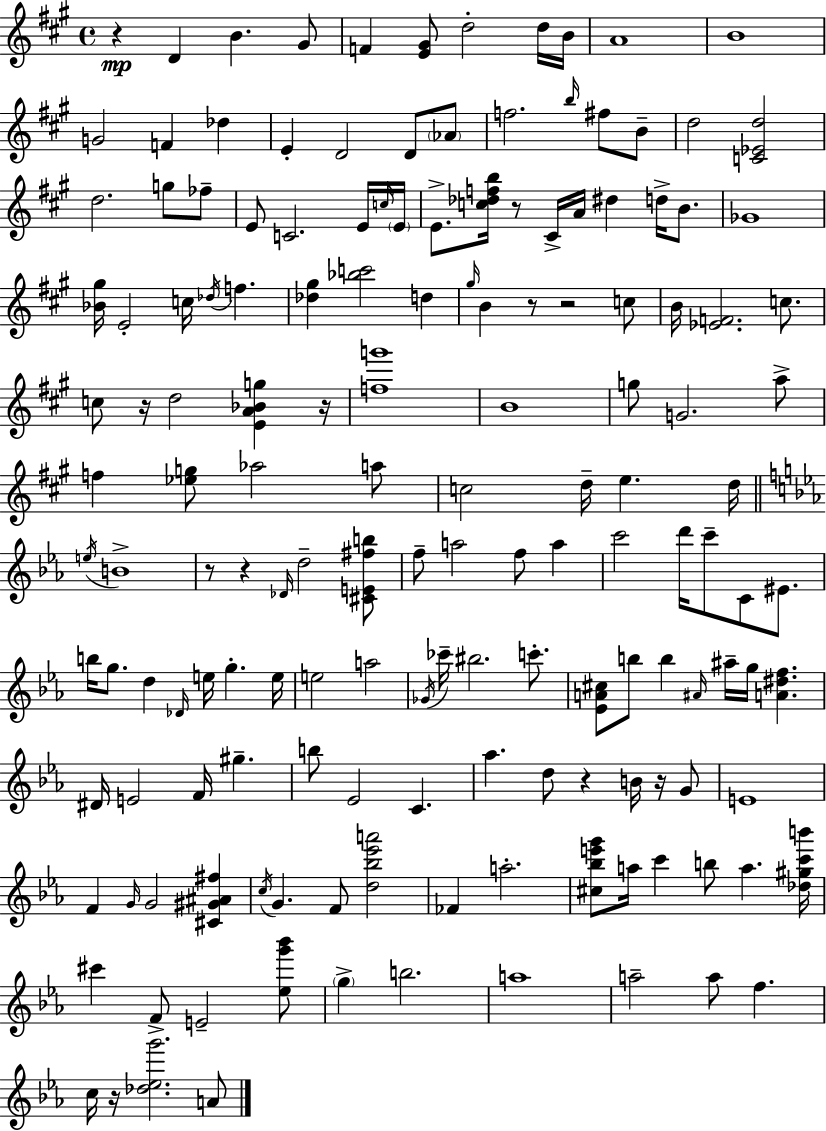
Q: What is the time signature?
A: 4/4